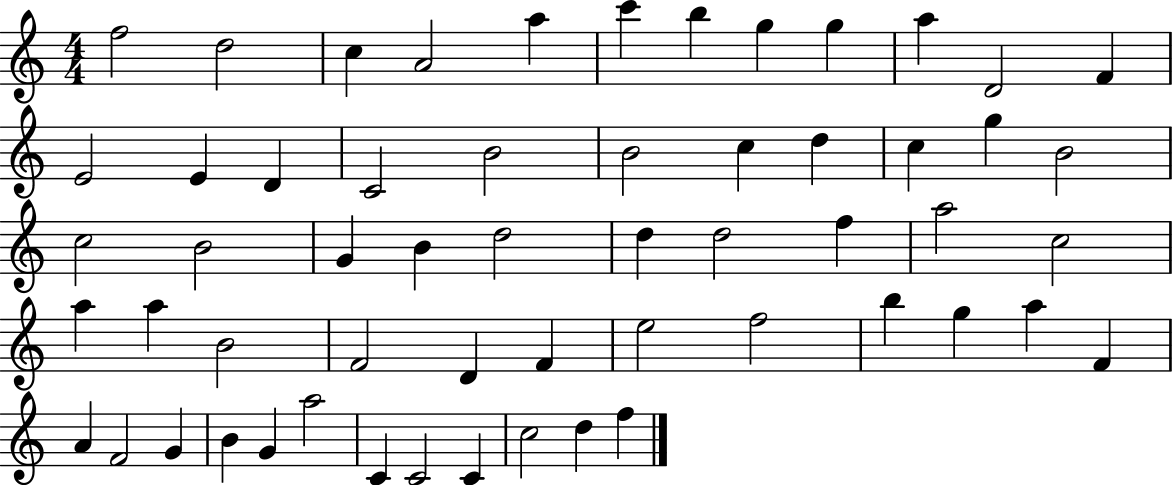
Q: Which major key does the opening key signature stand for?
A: C major